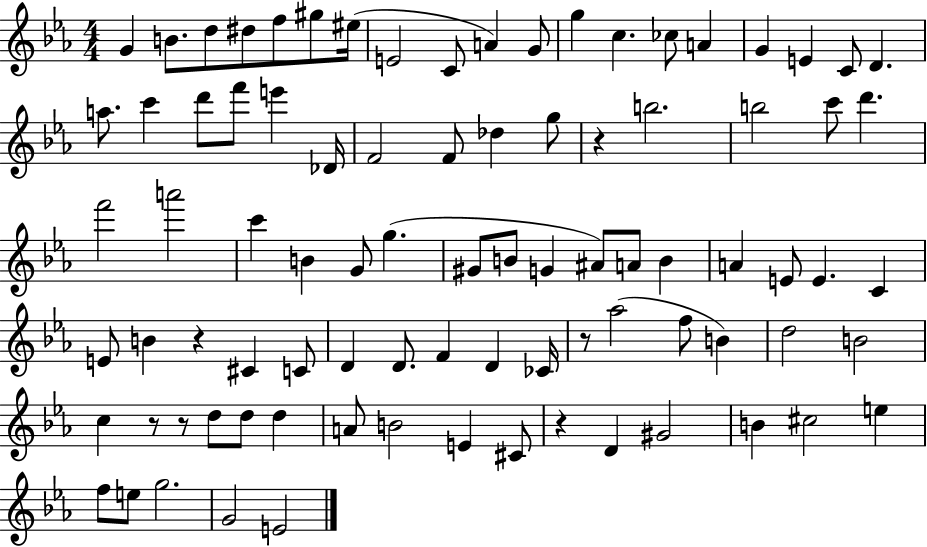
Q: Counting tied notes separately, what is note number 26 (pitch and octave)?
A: F4